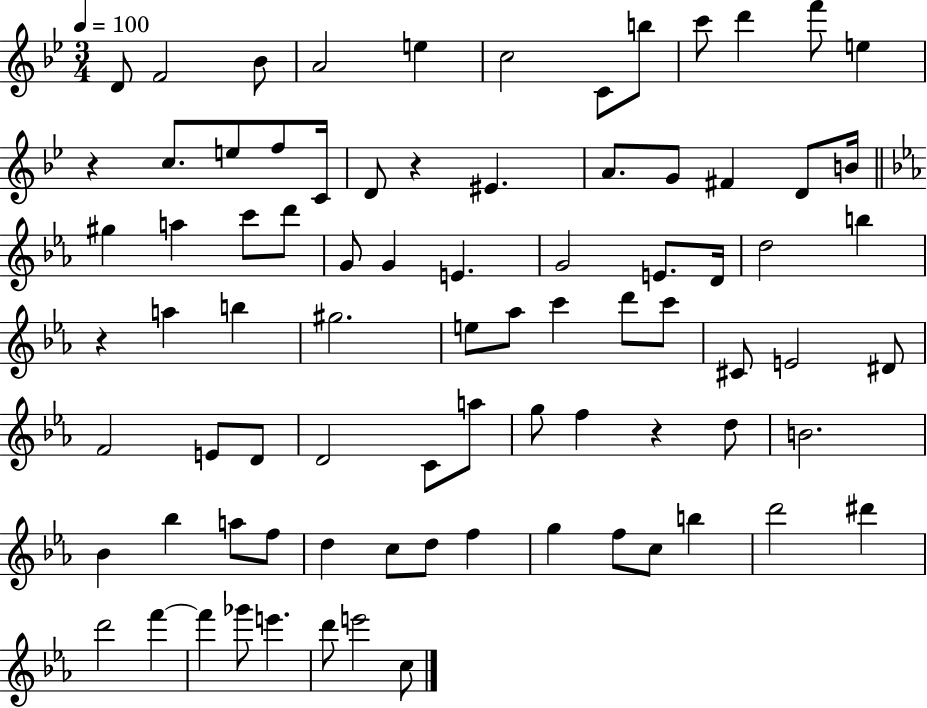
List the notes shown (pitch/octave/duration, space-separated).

D4/e F4/h Bb4/e A4/h E5/q C5/h C4/e B5/e C6/e D6/q F6/e E5/q R/q C5/e. E5/e F5/e C4/s D4/e R/q E#4/q. A4/e. G4/e F#4/q D4/e B4/s G#5/q A5/q C6/e D6/e G4/e G4/q E4/q. G4/h E4/e. D4/s D5/h B5/q R/q A5/q B5/q G#5/h. E5/e Ab5/e C6/q D6/e C6/e C#4/e E4/h D#4/e F4/h E4/e D4/e D4/h C4/e A5/e G5/e F5/q R/q D5/e B4/h. Bb4/q Bb5/q A5/e F5/e D5/q C5/e D5/e F5/q G5/q F5/e C5/e B5/q D6/h D#6/q D6/h F6/q F6/q Gb6/e E6/q. D6/e E6/h C5/e